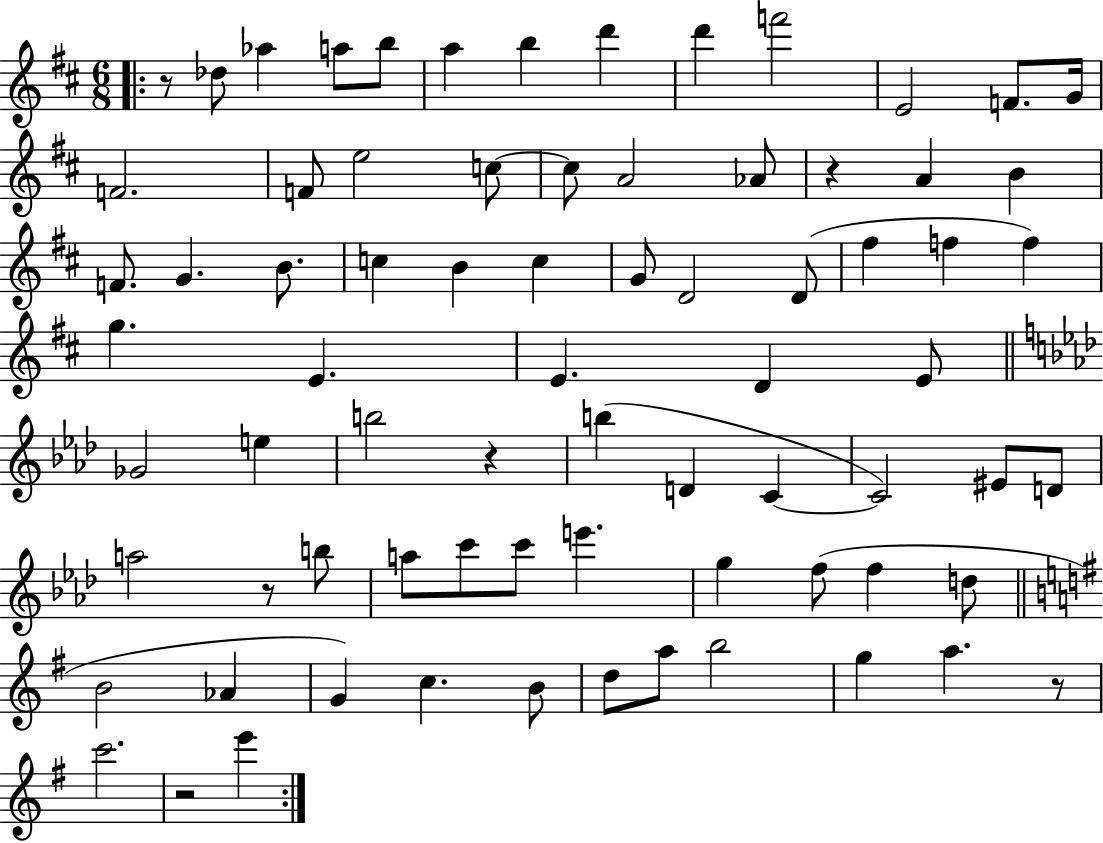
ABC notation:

X:1
T:
M:6/8
L:1/8
K:D
|: z _d _a2 =a b | a2 b2 d'2 | d'2 =f'4 | E4 =F3/2 G/2 |
=F6 | =F e4 =c- | =c A4 _A | z2 A2 B2 |
=F3/2 G3 B3/2 | =c2 B2 =c2 | G D4 (D | f2 =f2 =f2) |
g3 E3 | E3 D2 E ||
K:Ab
_G4 =e2 | =b4 z2 | (=b2 =D2 C2- | C4) ^E =D |
=a4 z =b | =a c' c' =e'3 | g2 (f f2 =d ||
K:Em
B4 _A2 | G2) c3 B | d a b4 | g2 a3 z |
c'6 | z4 e'2 :|